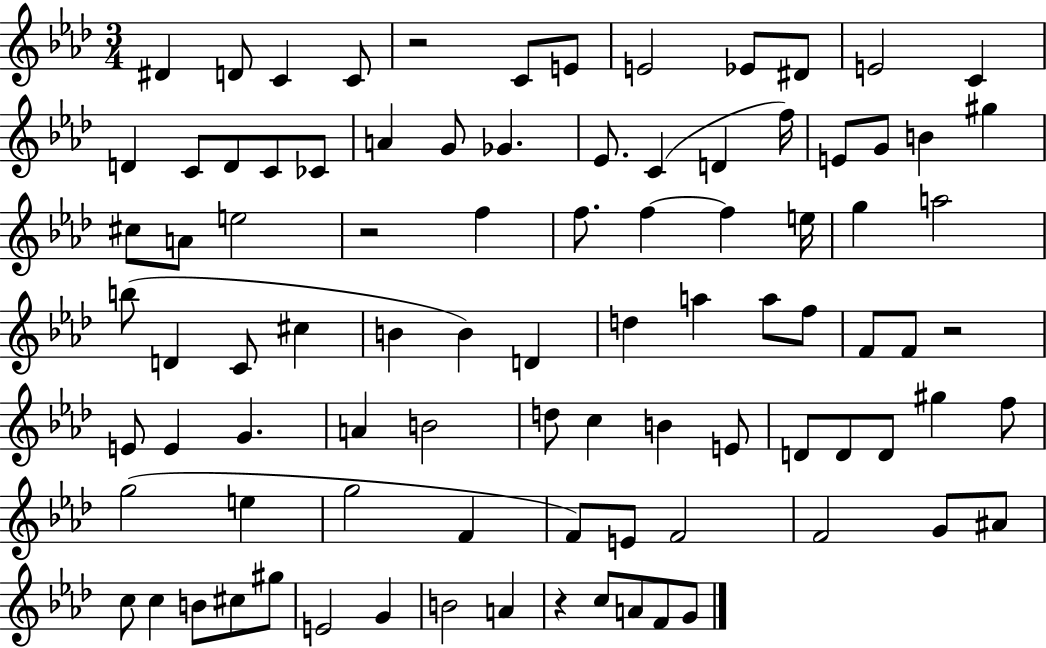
D#4/q D4/e C4/q C4/e R/h C4/e E4/e E4/h Eb4/e D#4/e E4/h C4/q D4/q C4/e D4/e C4/e Cb4/e A4/q G4/e Gb4/q. Eb4/e. C4/q D4/q F5/s E4/e G4/e B4/q G#5/q C#5/e A4/e E5/h R/h F5/q F5/e. F5/q F5/q E5/s G5/q A5/h B5/e D4/q C4/e C#5/q B4/q B4/q D4/q D5/q A5/q A5/e F5/e F4/e F4/e R/h E4/e E4/q G4/q. A4/q B4/h D5/e C5/q B4/q E4/e D4/e D4/e D4/e G#5/q F5/e G5/h E5/q G5/h F4/q F4/e E4/e F4/h F4/h G4/e A#4/e C5/e C5/q B4/e C#5/e G#5/e E4/h G4/q B4/h A4/q R/q C5/e A4/e F4/e G4/e